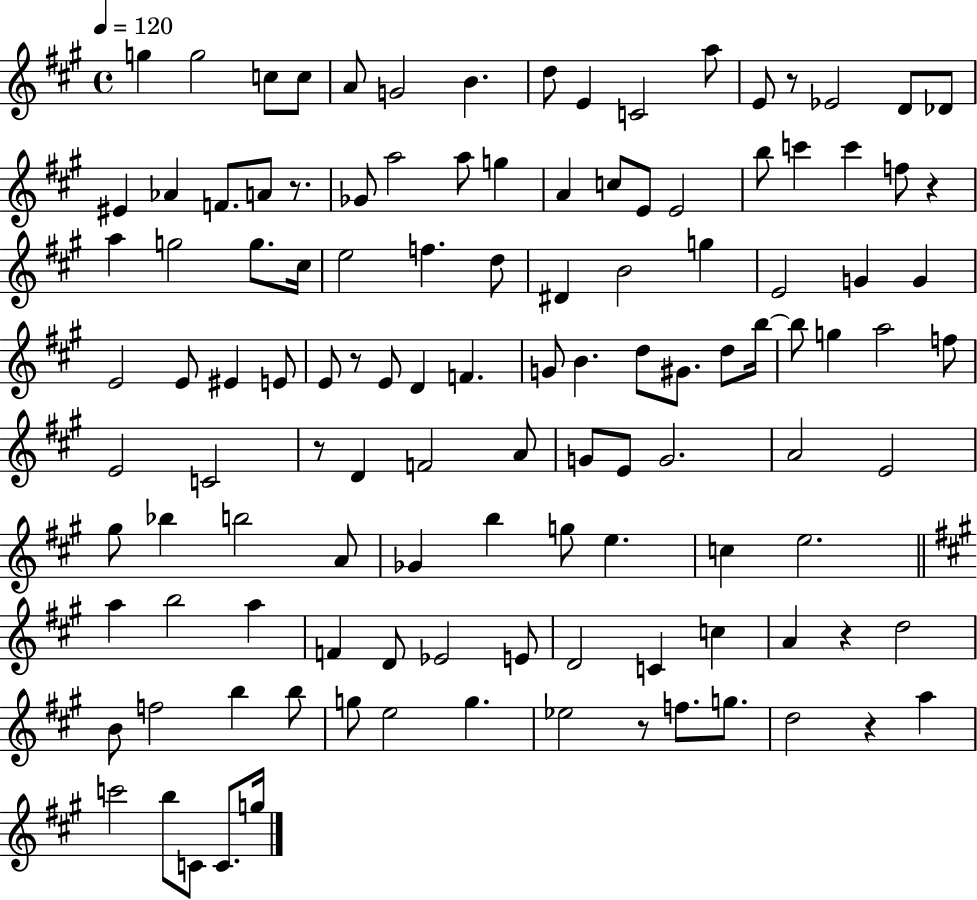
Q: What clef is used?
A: treble